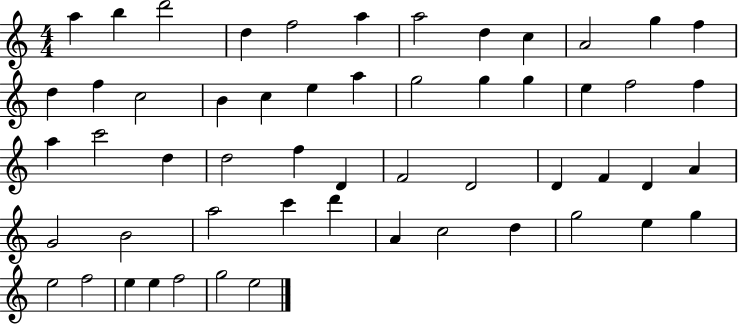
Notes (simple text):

A5/q B5/q D6/h D5/q F5/h A5/q A5/h D5/q C5/q A4/h G5/q F5/q D5/q F5/q C5/h B4/q C5/q E5/q A5/q G5/h G5/q G5/q E5/q F5/h F5/q A5/q C6/h D5/q D5/h F5/q D4/q F4/h D4/h D4/q F4/q D4/q A4/q G4/h B4/h A5/h C6/q D6/q A4/q C5/h D5/q G5/h E5/q G5/q E5/h F5/h E5/q E5/q F5/h G5/h E5/h